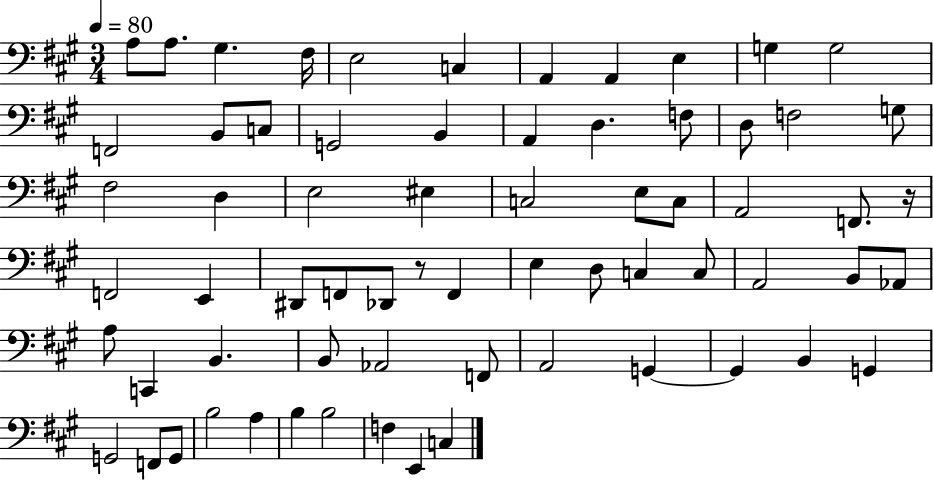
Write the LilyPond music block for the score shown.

{
  \clef bass
  \numericTimeSignature
  \time 3/4
  \key a \major
  \tempo 4 = 80
  a8 a8. gis4. fis16 | e2 c4 | a,4 a,4 e4 | g4 g2 | \break f,2 b,8 c8 | g,2 b,4 | a,4 d4. f8 | d8 f2 g8 | \break fis2 d4 | e2 eis4 | c2 e8 c8 | a,2 f,8. r16 | \break f,2 e,4 | dis,8 f,8 des,8 r8 f,4 | e4 d8 c4 c8 | a,2 b,8 aes,8 | \break a8 c,4 b,4. | b,8 aes,2 f,8 | a,2 g,4~ | g,4 b,4 g,4 | \break g,2 f,8 g,8 | b2 a4 | b4 b2 | f4 e,4 c4 | \break \bar "|."
}